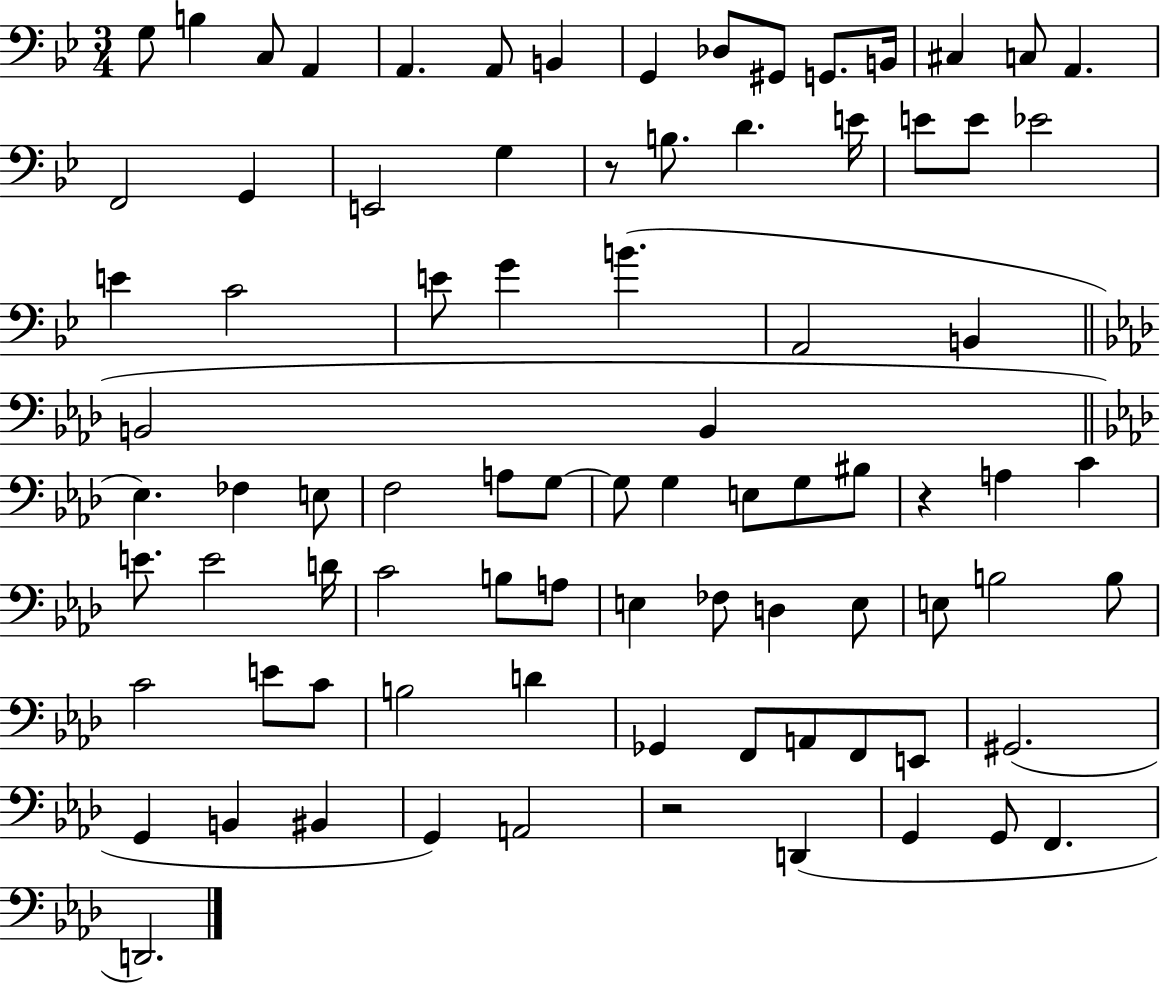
G3/e B3/q C3/e A2/q A2/q. A2/e B2/q G2/q Db3/e G#2/e G2/e. B2/s C#3/q C3/e A2/q. F2/h G2/q E2/h G3/q R/e B3/e. D4/q. E4/s E4/e E4/e Eb4/h E4/q C4/h E4/e G4/q B4/q. A2/h B2/q B2/h B2/q Eb3/q. Fb3/q E3/e F3/h A3/e G3/e G3/e G3/q E3/e G3/e B#3/e R/q A3/q C4/q E4/e. E4/h D4/s C4/h B3/e A3/e E3/q Fb3/e D3/q E3/e E3/e B3/h B3/e C4/h E4/e C4/e B3/h D4/q Gb2/q F2/e A2/e F2/e E2/e G#2/h. G2/q B2/q B#2/q G2/q A2/h R/h D2/q G2/q G2/e F2/q. D2/h.